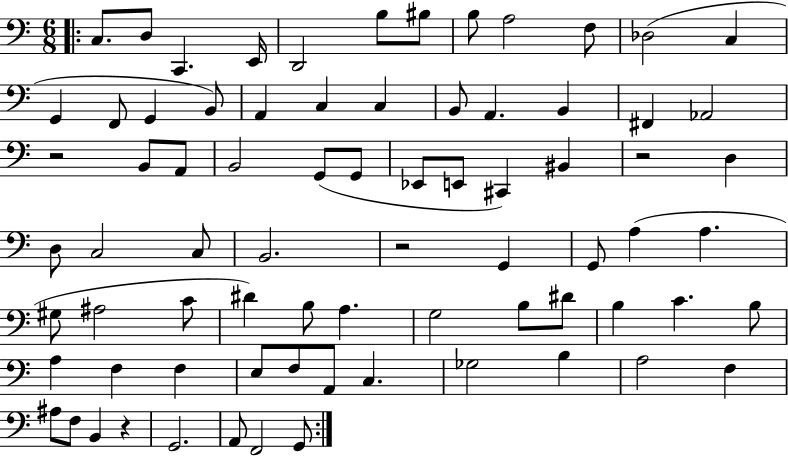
{
  \clef bass
  \numericTimeSignature
  \time 6/8
  \key c \major
  \repeat volta 2 { \bar ".|:" c8. d8 c,4. e,16 | d,2 b8 bis8 | b8 a2 f8 | des2( c4 | \break g,4 f,8 g,4 b,8) | a,4 c4 c4 | b,8 a,4. b,4 | fis,4 aes,2 | \break r2 b,8 a,8 | b,2 g,8( g,8 | ees,8 e,8 cis,4) bis,4 | r2 d4 | \break d8 c2 c8 | b,2. | r2 g,4 | g,8 a4( a4. | \break gis8 ais2 c'8 | dis'4) b8 a4. | g2 b8 dis'8 | b4 c'4. b8 | \break a4 f4 f4 | e8 f8 a,8 c4. | ges2 b4 | a2 f4 | \break ais8 f8 b,4 r4 | g,2. | a,8 f,2 g,8 | }
}